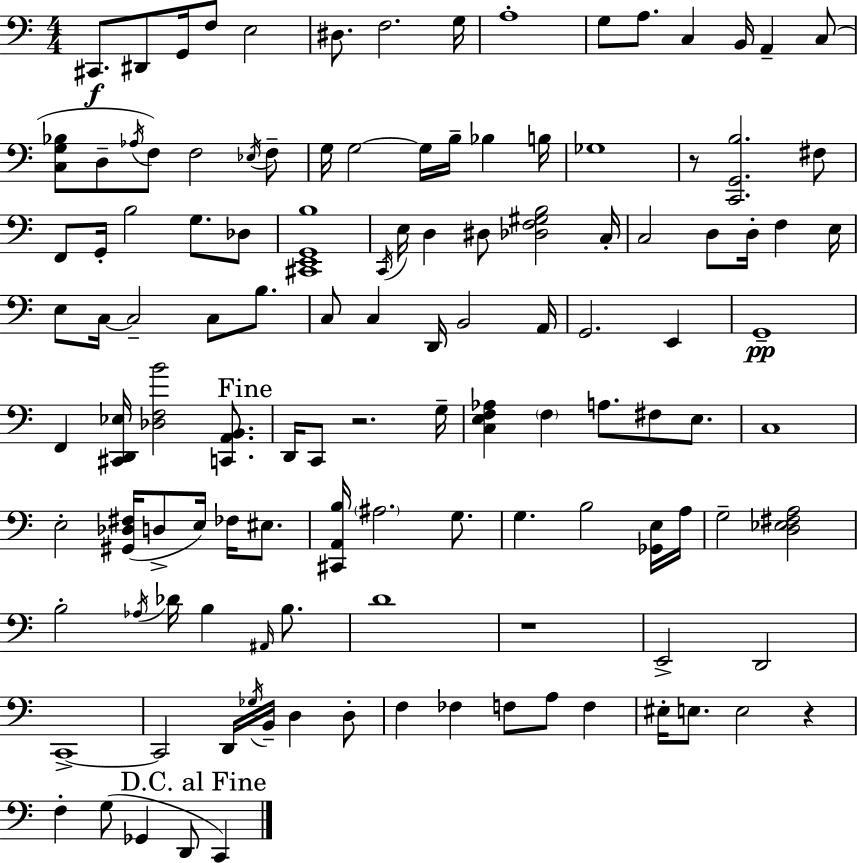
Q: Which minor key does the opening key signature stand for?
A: A minor